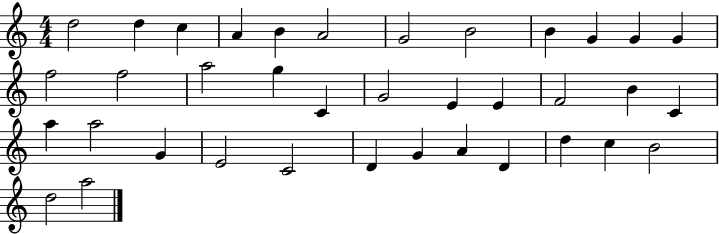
D5/h D5/q C5/q A4/q B4/q A4/h G4/h B4/h B4/q G4/q G4/q G4/q F5/h F5/h A5/h G5/q C4/q G4/h E4/q E4/q F4/h B4/q C4/q A5/q A5/h G4/q E4/h C4/h D4/q G4/q A4/q D4/q D5/q C5/q B4/h D5/h A5/h